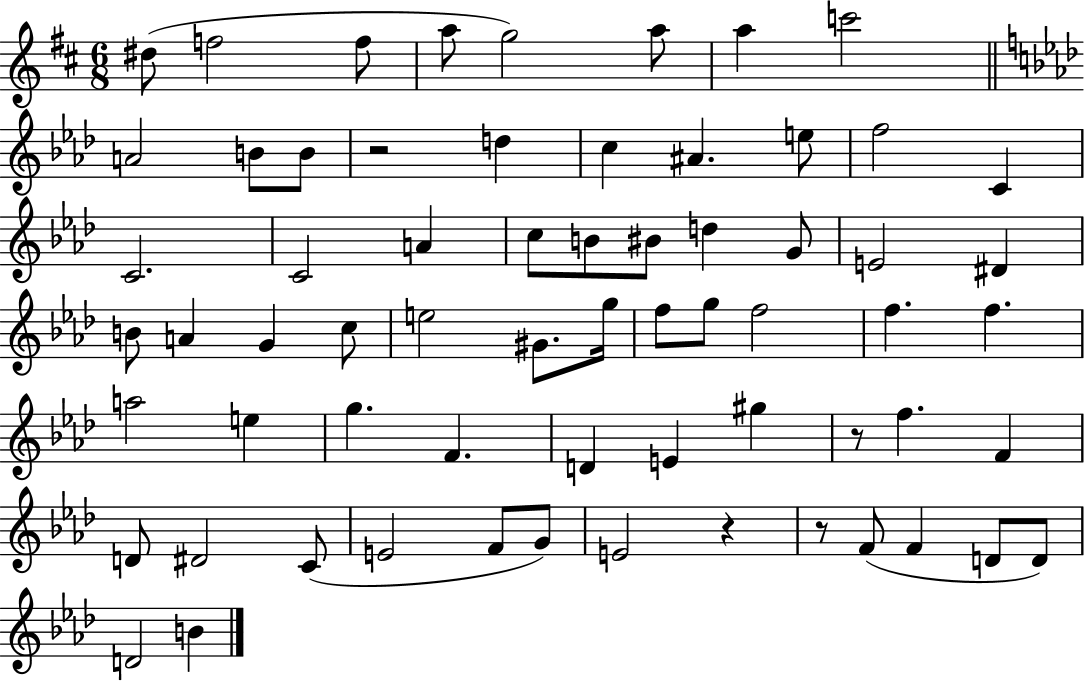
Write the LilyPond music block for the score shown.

{
  \clef treble
  \numericTimeSignature
  \time 6/8
  \key d \major
  dis''8( f''2 f''8 | a''8 g''2) a''8 | a''4 c'''2 | \bar "||" \break \key f \minor a'2 b'8 b'8 | r2 d''4 | c''4 ais'4. e''8 | f''2 c'4 | \break c'2. | c'2 a'4 | c''8 b'8 bis'8 d''4 g'8 | e'2 dis'4 | \break b'8 a'4 g'4 c''8 | e''2 gis'8. g''16 | f''8 g''8 f''2 | f''4. f''4. | \break a''2 e''4 | g''4. f'4. | d'4 e'4 gis''4 | r8 f''4. f'4 | \break d'8 dis'2 c'8( | e'2 f'8 g'8) | e'2 r4 | r8 f'8( f'4 d'8 d'8) | \break d'2 b'4 | \bar "|."
}